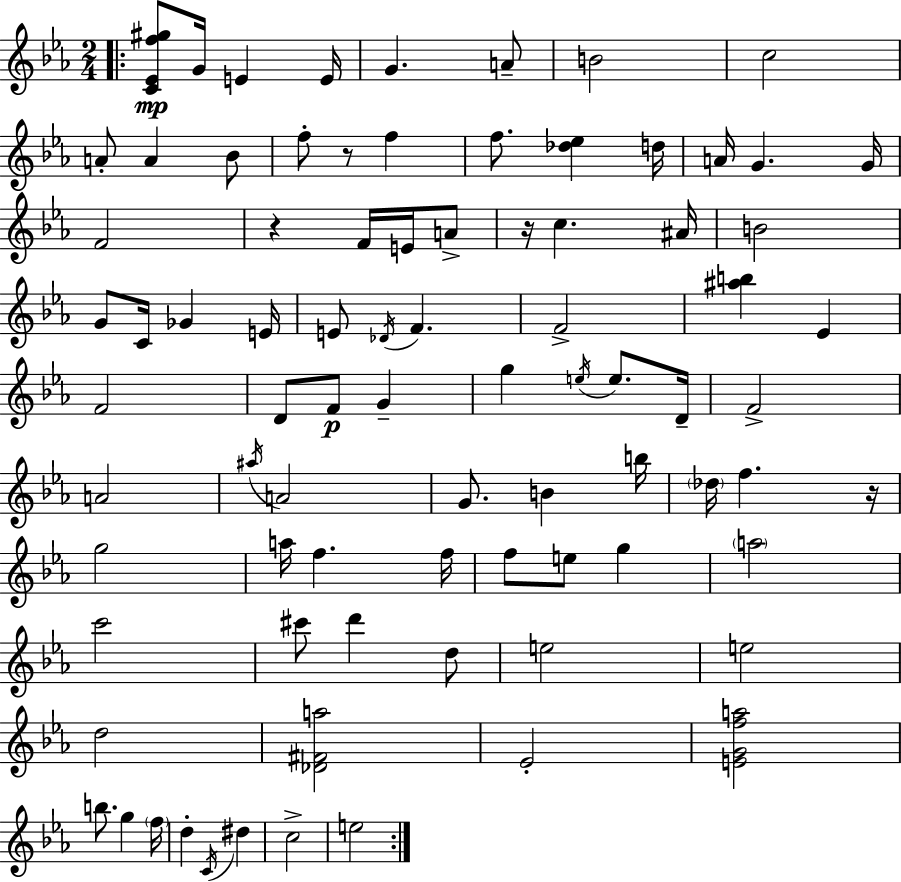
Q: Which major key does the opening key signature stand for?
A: Eb major